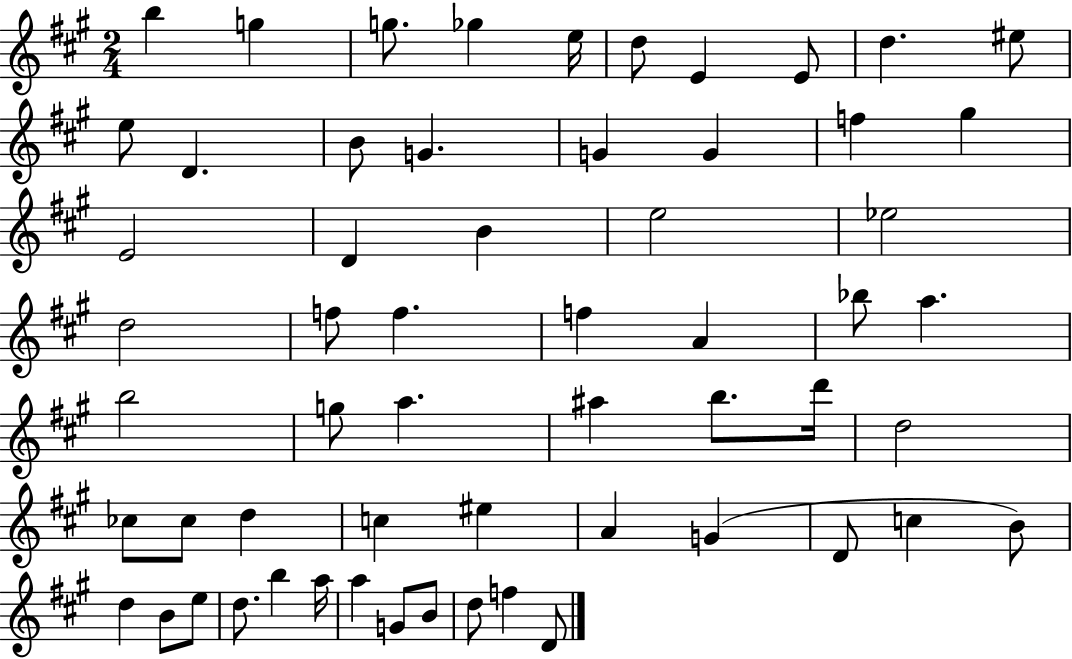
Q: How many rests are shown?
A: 0